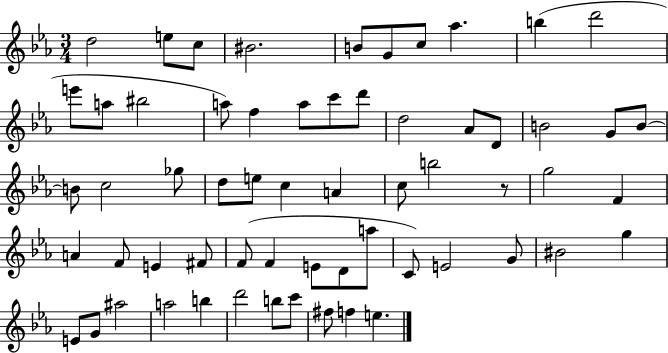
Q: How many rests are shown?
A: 1